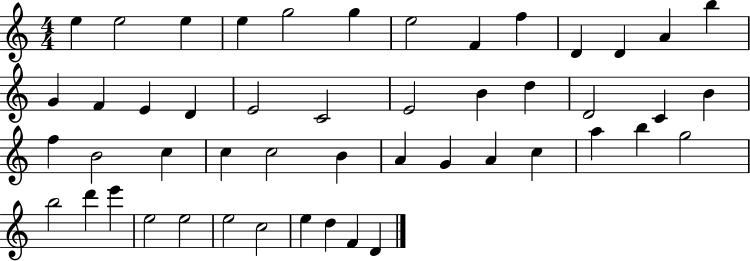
E5/q E5/h E5/q E5/q G5/h G5/q E5/h F4/q F5/q D4/q D4/q A4/q B5/q G4/q F4/q E4/q D4/q E4/h C4/h E4/h B4/q D5/q D4/h C4/q B4/q F5/q B4/h C5/q C5/q C5/h B4/q A4/q G4/q A4/q C5/q A5/q B5/q G5/h B5/h D6/q E6/q E5/h E5/h E5/h C5/h E5/q D5/q F4/q D4/q